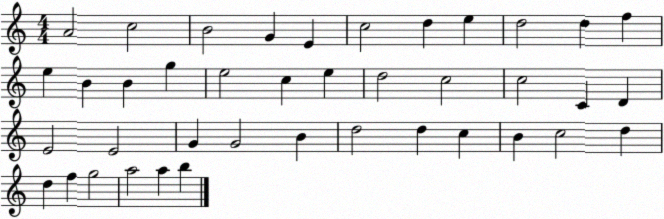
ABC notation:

X:1
T:
M:4/4
L:1/8
K:C
A4 c4 | B4 G2 E2 | c4 d2 e2 | d4 d2 f2 |
e2 B2 B2 g2 | e4 c2 e2 | d4 c4 | c4 C2 D2 |
E4 E4 | G2 G4 B2 | d4 d2 c2 | B2 c4 d2 |
d2 f2 g4 | a4 a2 b2 |]